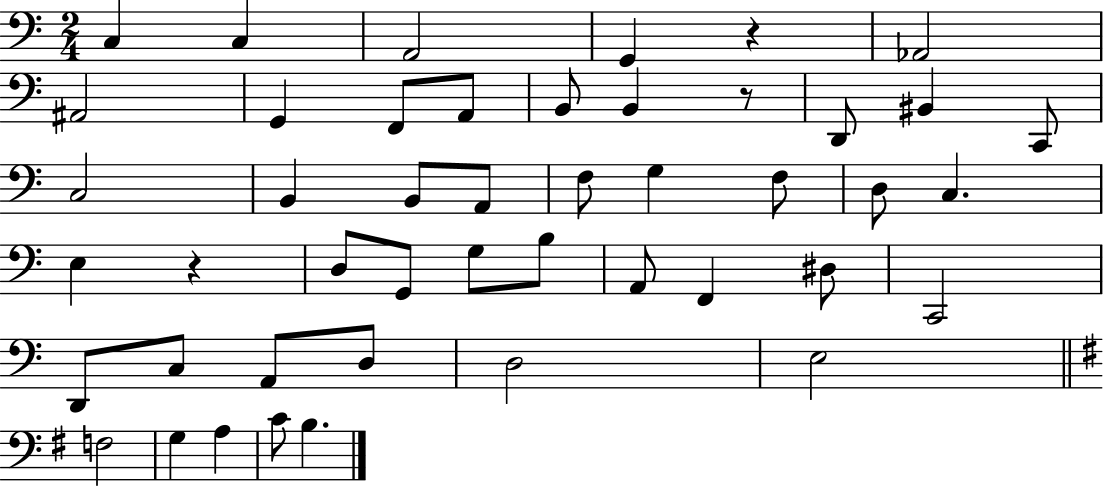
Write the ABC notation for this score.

X:1
T:
M:2/4
L:1/8
K:C clef=bass
C,2 C,2 | A,,4 | G,,2 z2 | _A,,4 |
^A,,4 | G,,2 F,, A,, | B,, B,,2 z | D,, ^B,,2 C,, |
C,4 | B,,2 B,, A,, | F, G,2 F, | D, C,3 |
E,2 z2 | D, G,, G, B, | A,, F,,2 ^D, | C,,4 |
D,, C, A,, D, | D,4 | E,4 ||
K:G clef=bass
=F,4 | G,2 A,2 | C B,3 |]